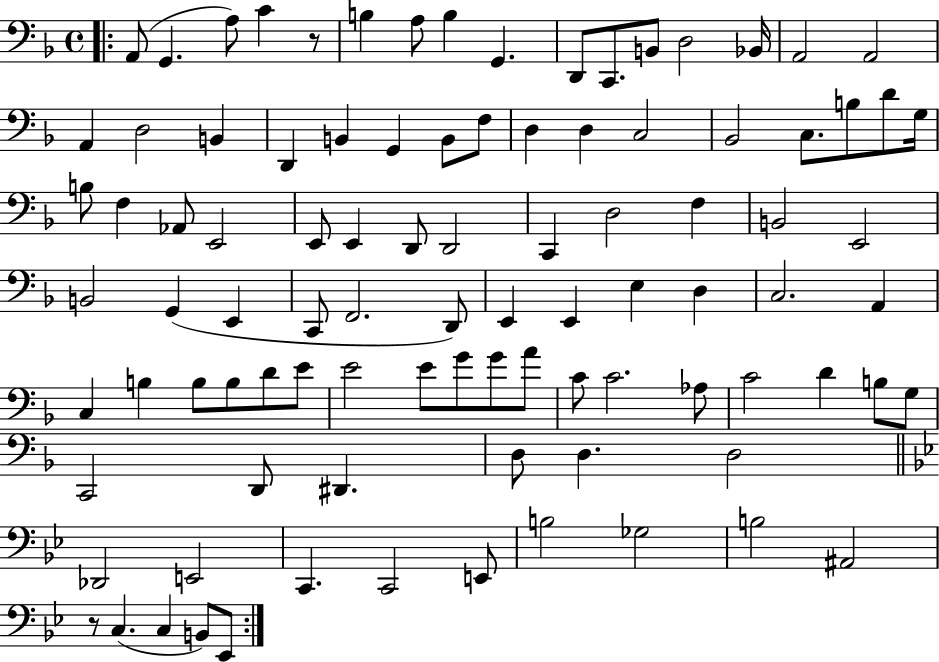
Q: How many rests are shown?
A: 2